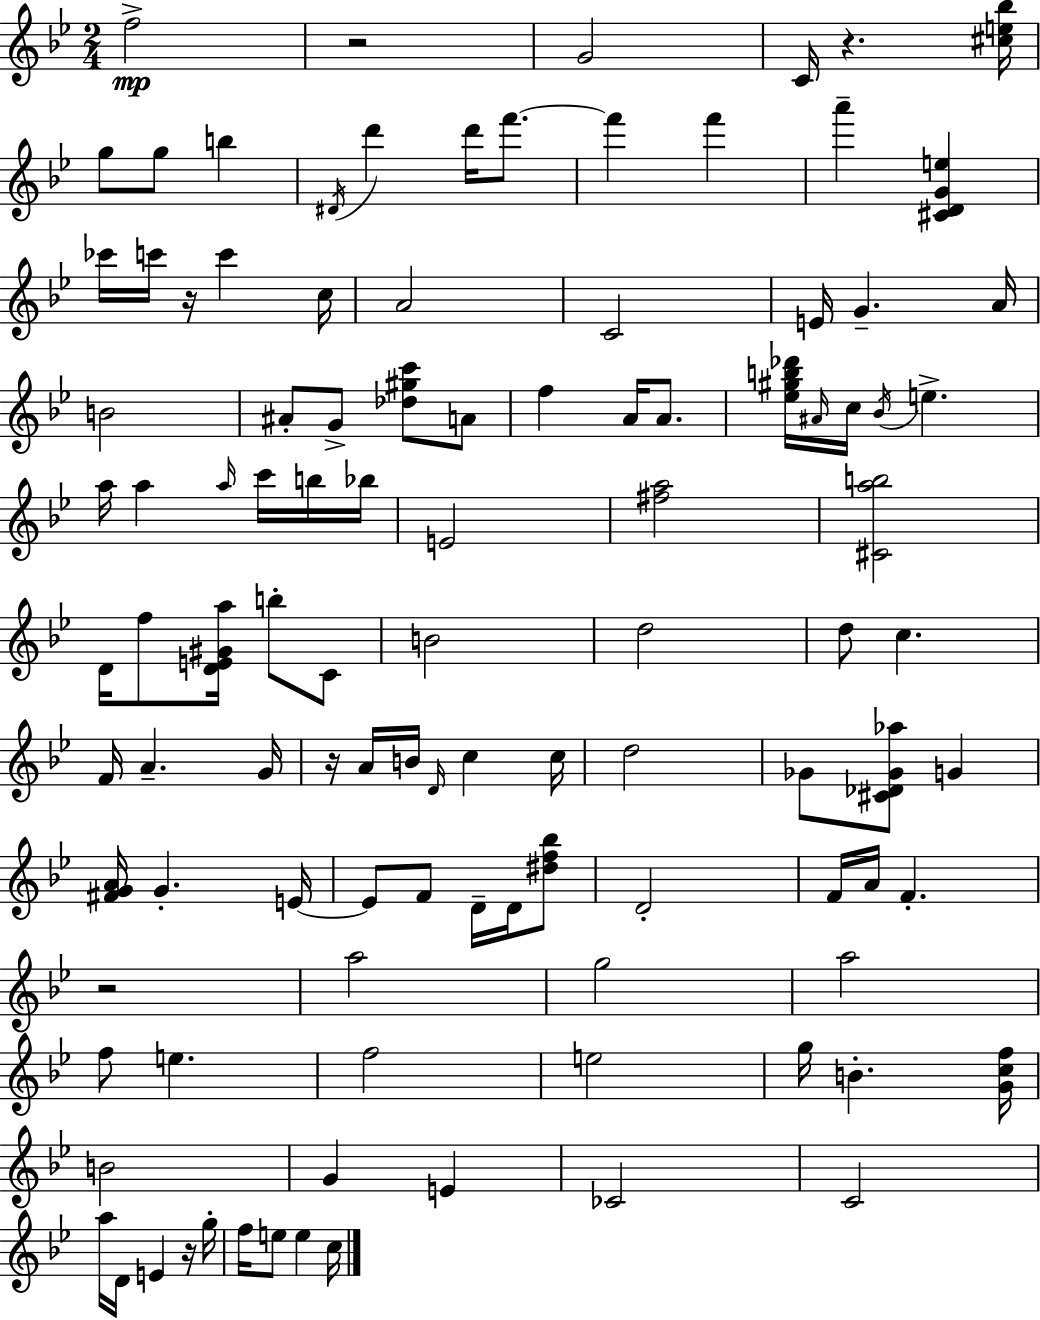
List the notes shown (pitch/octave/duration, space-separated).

F5/h R/h G4/h C4/s R/q. [C#5,E5,Bb5]/s G5/e G5/e B5/q {D#4/s} D6/q D6/s F6/e. F6/q F6/q A6/q [C#4,D4,G4,E5]/q Cb6/s C6/s R/s C6/q C5/s A4/h C4/h E4/s G4/q. A4/s B4/h A#4/e G4/e [Db5,G#5,C6]/e A4/e F5/q A4/s A4/e. [Eb5,G#5,B5,Db6]/s {A#4/s} C5/s {Bb4/s} E5/q. A5/s A5/q {A5/s} C6/s B5/s Bb5/s E4/h [F#5,A5]/h [C#4,A5,B5]/h D4/s F5/e [D4,E4,G#4,A5]/s B5/e C4/e B4/h D5/h D5/e C5/q. F4/s A4/q. G4/s R/s A4/s B4/s {D4/s} C5/q C5/s D5/h Gb4/e [C#4,Db4,Gb4,Ab5]/e G4/q [F#4,G4,A4]/s G4/q. E4/s E4/e F4/e D4/s D4/s [D#5,F5,Bb5]/e D4/h F4/s A4/s F4/q. R/h A5/h G5/h A5/h F5/e E5/q. F5/h E5/h G5/s B4/q. [G4,C5,F5]/s B4/h G4/q E4/q Cb4/h C4/h A5/s D4/s E4/q R/s G5/s F5/s E5/e E5/q C5/s